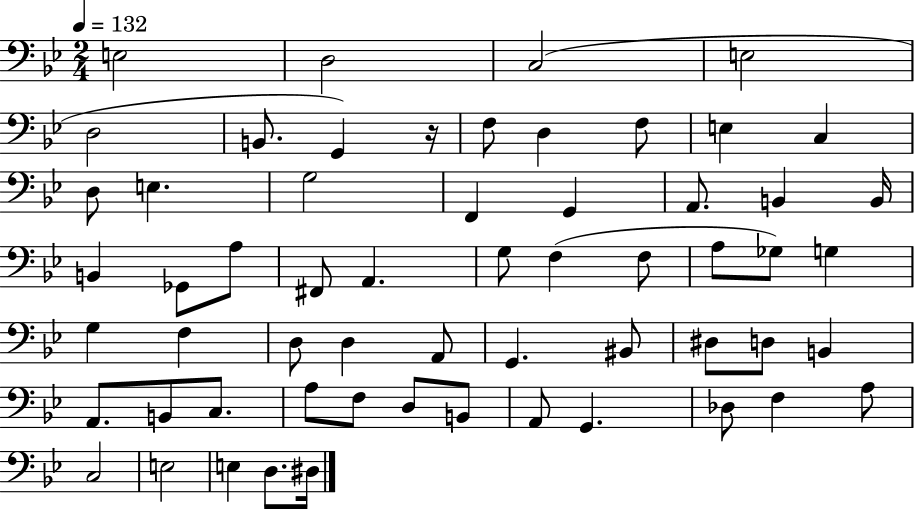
{
  \clef bass
  \numericTimeSignature
  \time 2/4
  \key bes \major
  \tempo 4 = 132
  e2 | d2 | c2( | e2 | \break d2 | b,8. g,4) r16 | f8 d4 f8 | e4 c4 | \break d8 e4. | g2 | f,4 g,4 | a,8. b,4 b,16 | \break b,4 ges,8 a8 | fis,8 a,4. | g8 f4( f8 | a8 ges8) g4 | \break g4 f4 | d8 d4 a,8 | g,4. bis,8 | dis8 d8 b,4 | \break a,8. b,8 c8. | a8 f8 d8 b,8 | a,8 g,4. | des8 f4 a8 | \break c2 | e2 | e4 d8. dis16 | \bar "|."
}